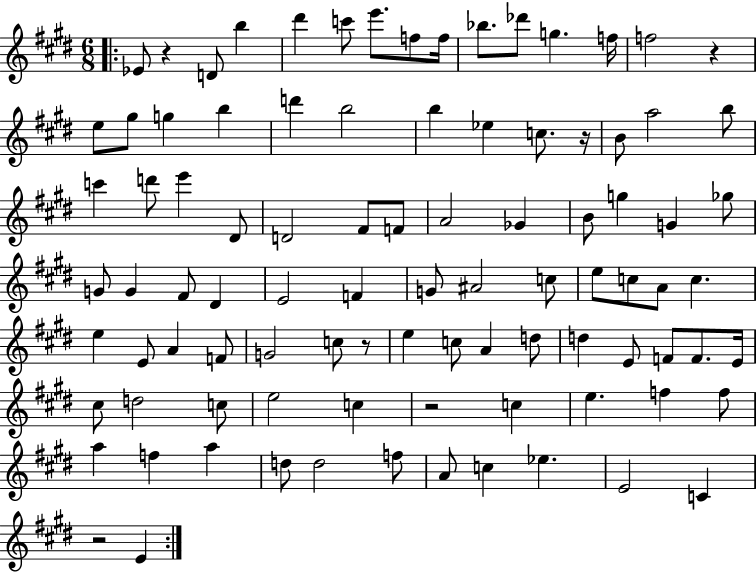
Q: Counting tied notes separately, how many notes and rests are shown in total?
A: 93